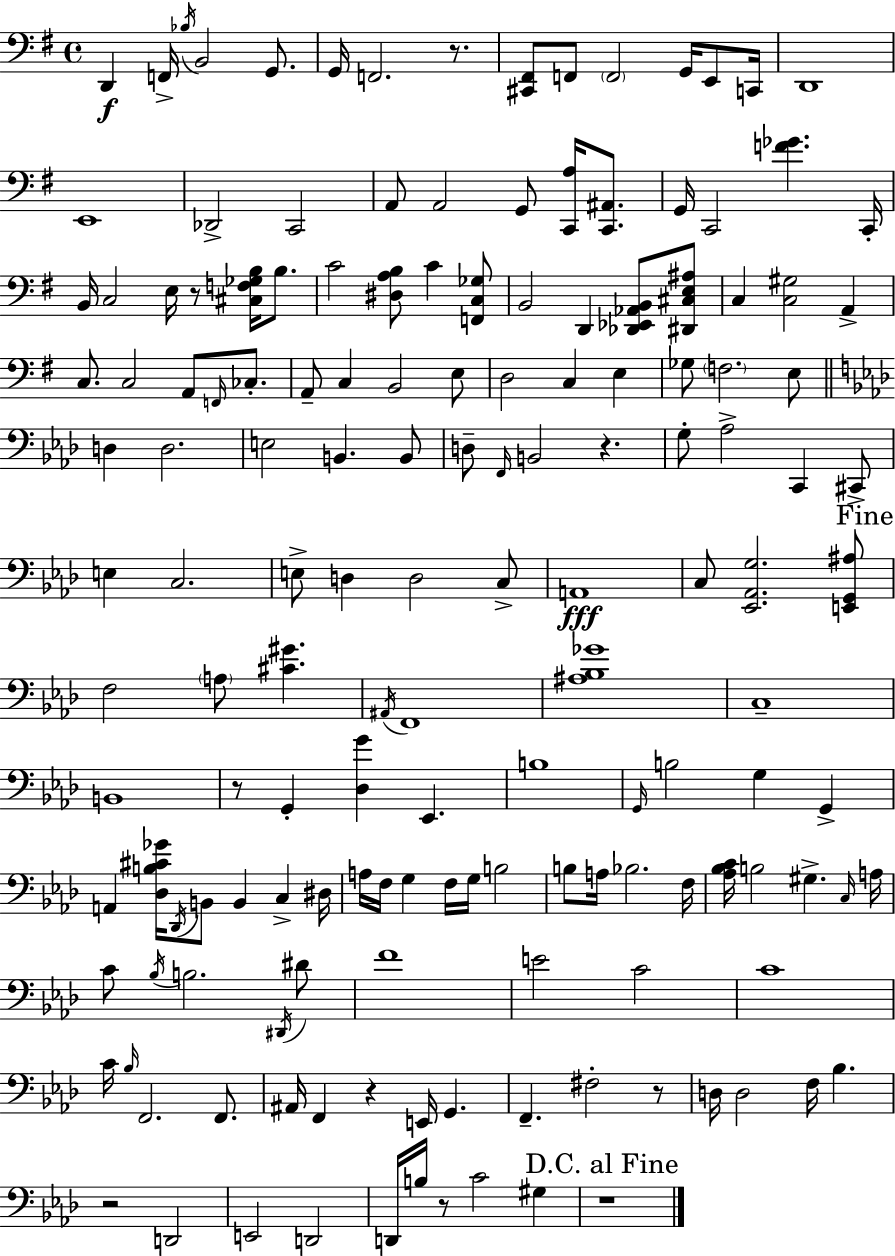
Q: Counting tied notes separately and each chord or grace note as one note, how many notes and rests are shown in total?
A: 156